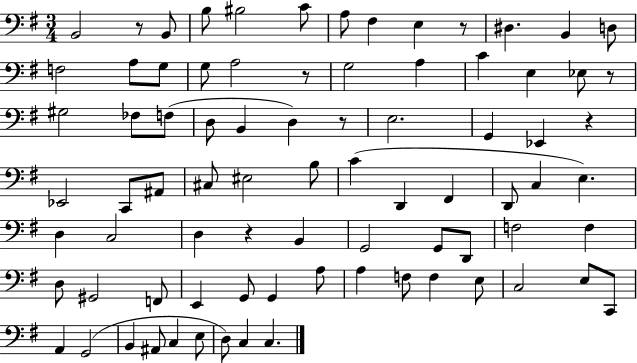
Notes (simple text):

B2/h R/e B2/e B3/e B#3/h C4/e A3/e F#3/q E3/q R/e D#3/q. B2/q D3/e F3/h A3/e G3/e G3/e A3/h R/e G3/h A3/q C4/q E3/q Eb3/e R/e G#3/h Fb3/e F3/e D3/e B2/q D3/q R/e E3/h. G2/q Eb2/q R/q Eb2/h C2/e A#2/e C#3/e E#3/h B3/e C4/q D2/q F#2/q D2/e C3/q E3/q. D3/q C3/h D3/q R/q B2/q G2/h G2/e D2/e F3/h F3/q D3/e G#2/h F2/e E2/q G2/e G2/q A3/e A3/q F3/e F3/q E3/e C3/h E3/e C2/e A2/q G2/h B2/q A#2/e C3/q E3/e D3/e C3/q C3/q.